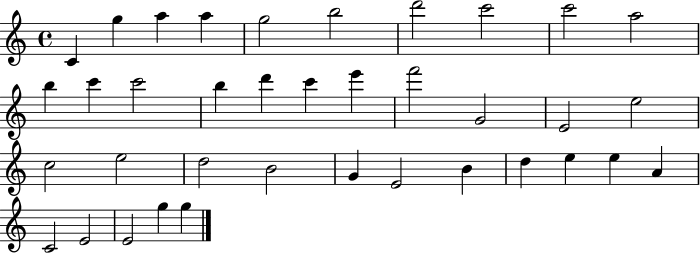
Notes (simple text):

C4/q G5/q A5/q A5/q G5/h B5/h D6/h C6/h C6/h A5/h B5/q C6/q C6/h B5/q D6/q C6/q E6/q F6/h G4/h E4/h E5/h C5/h E5/h D5/h B4/h G4/q E4/h B4/q D5/q E5/q E5/q A4/q C4/h E4/h E4/h G5/q G5/q